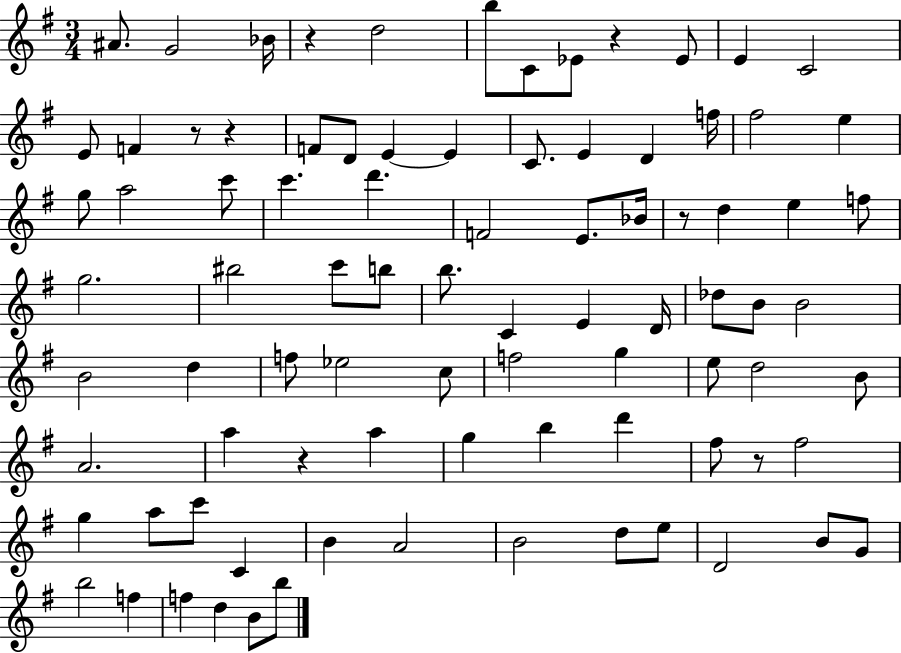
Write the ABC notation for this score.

X:1
T:
M:3/4
L:1/8
K:G
^A3/2 G4 _B/2 | z2 d4 | b C _E z2 _E | E2 C4 |
E =F2 z z2 | =F D E2- E2 | C3/2 E2 D2 =f/2 | f4 e2 |
g a4 c' | c'3 d'3 | =F4 E3/2 _B/2 | z d2 e2 =f |
g6 | ^b4 c' =b | b3/2 C2 E2 D/2 | _d B B4 |
B4 d2 | =f _e4 c | =f4 g2 | e d4 B |
A6 | a2 z2 a2 | g2 b2 d'2 | f z f4 |
g2 a c' C2 | B2 A4 | B4 d e | D4 B G |
b4 =f2 | =f2 d2 B b |]